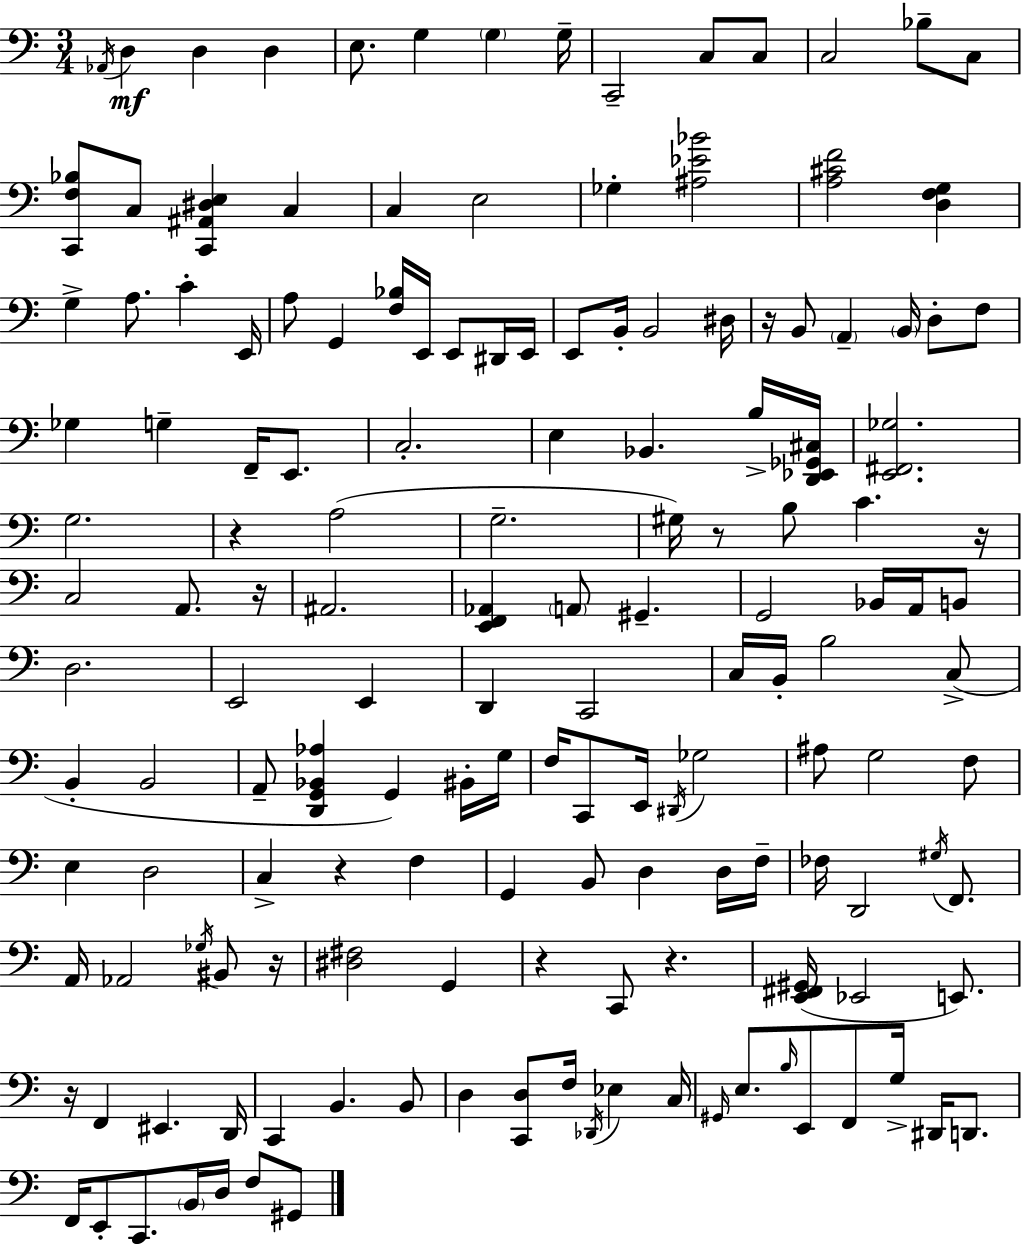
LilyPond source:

{
  \clef bass
  \numericTimeSignature
  \time 3/4
  \key c \major
  \acciaccatura { aes,16 }\mf d4 d4 d4 | e8. g4 \parenthesize g4 g16-- | c,2-- c8 c8 | c2 bes8-- c8 | \break <c, f bes>8 c8 <c, ais, dis e>4 c4 | c4 e2 | ges4-. <ais ees' bes'>2 | <a cis' f'>2 <d f g>4 | \break g4-> a8. c'4-. e,16 | a8 g,4 <f bes>16 e,16 e,8 dis,16 e,16 | e,8 b,16-. b,2 dis16 | r16 b,8 \parenthesize a,4-- \parenthesize b,16 d8-. f8 | \break ges4 g4-- f,16-- e,8. | c2.-. | e4 bes,4. b16-> <d, ees, ges, cis>16 | <e, fis, ges>2. | \break g2. | r4 a2( | g2.-- | gis16) r8 b8 c'4. r16 | \break c2 a,8. r16 | ais,2. | <e, f, aes,>4 \parenthesize a,8 gis,4.-- | g,2 bes,16 a,16 b,8 | \break d2. | e,2 e,4 | d,4 c,2 | c16 b,16-. b2 c8->( | \break b,4-. b,2 | a,8-- <d, g, bes, aes>4 g,4) bis,16-. g16 | f16 c,8 e,16 \acciaccatura { dis,16 } ges2 | ais8 g2 f8 | \break e4 d2 | c4-> r4 f4 | g,4 b,8 d4 d16 f16-- | fes16 d,2 \acciaccatura { gis16 } f,8. | \break a,16 aes,2 \acciaccatura { ges16 } bis,8 r16 | <dis fis>2 g,4 | r4 c,8 r4. | <e, fis, gis,>16( ees,2 e,8.) | \break r16 f,4 eis,4. d,16 | c,4 b,4. b,8 | d4 <c, d>8 f16 \acciaccatura { des,16 } ees4 c16 | \grace { gis,16 } e8. \grace { b16 } e,8 f,8 g16-> dis,16 d,8. | \break f,16 e,8-. c,8. \parenthesize b,16 d16 f8 gis,8 | \bar "|."
}